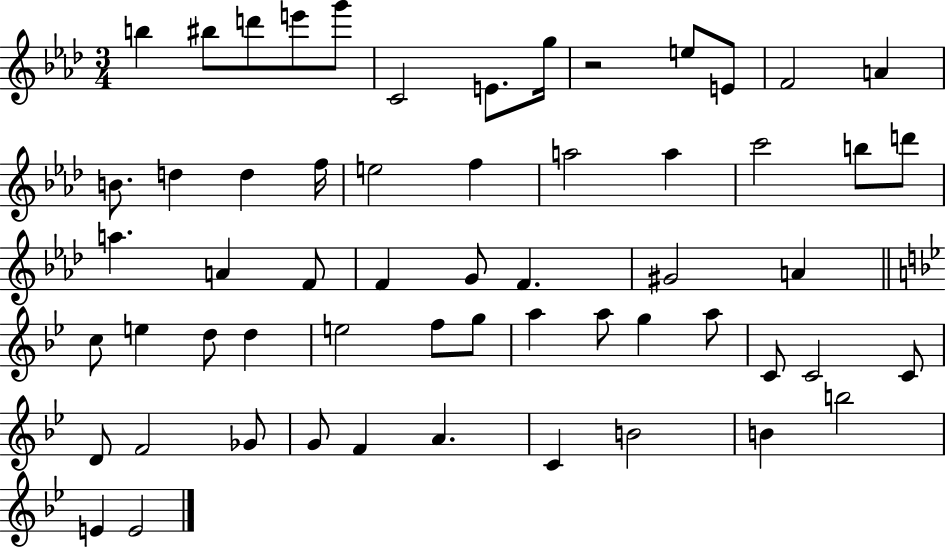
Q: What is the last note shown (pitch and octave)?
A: E4